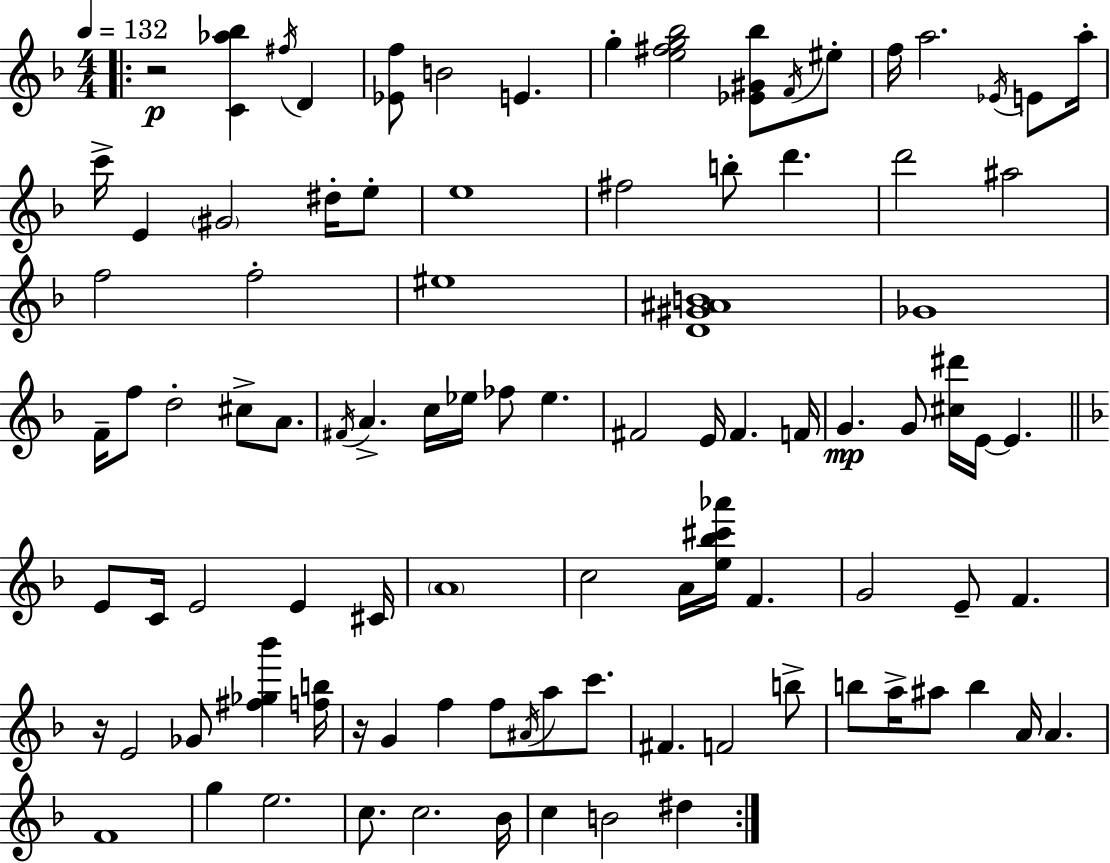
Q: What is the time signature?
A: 4/4